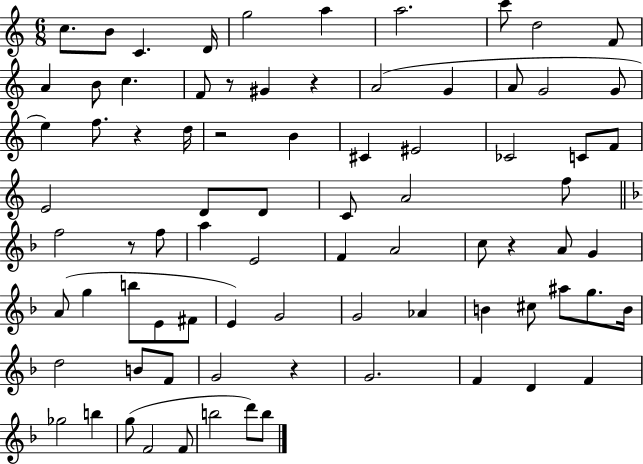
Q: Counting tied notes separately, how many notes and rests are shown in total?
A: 81